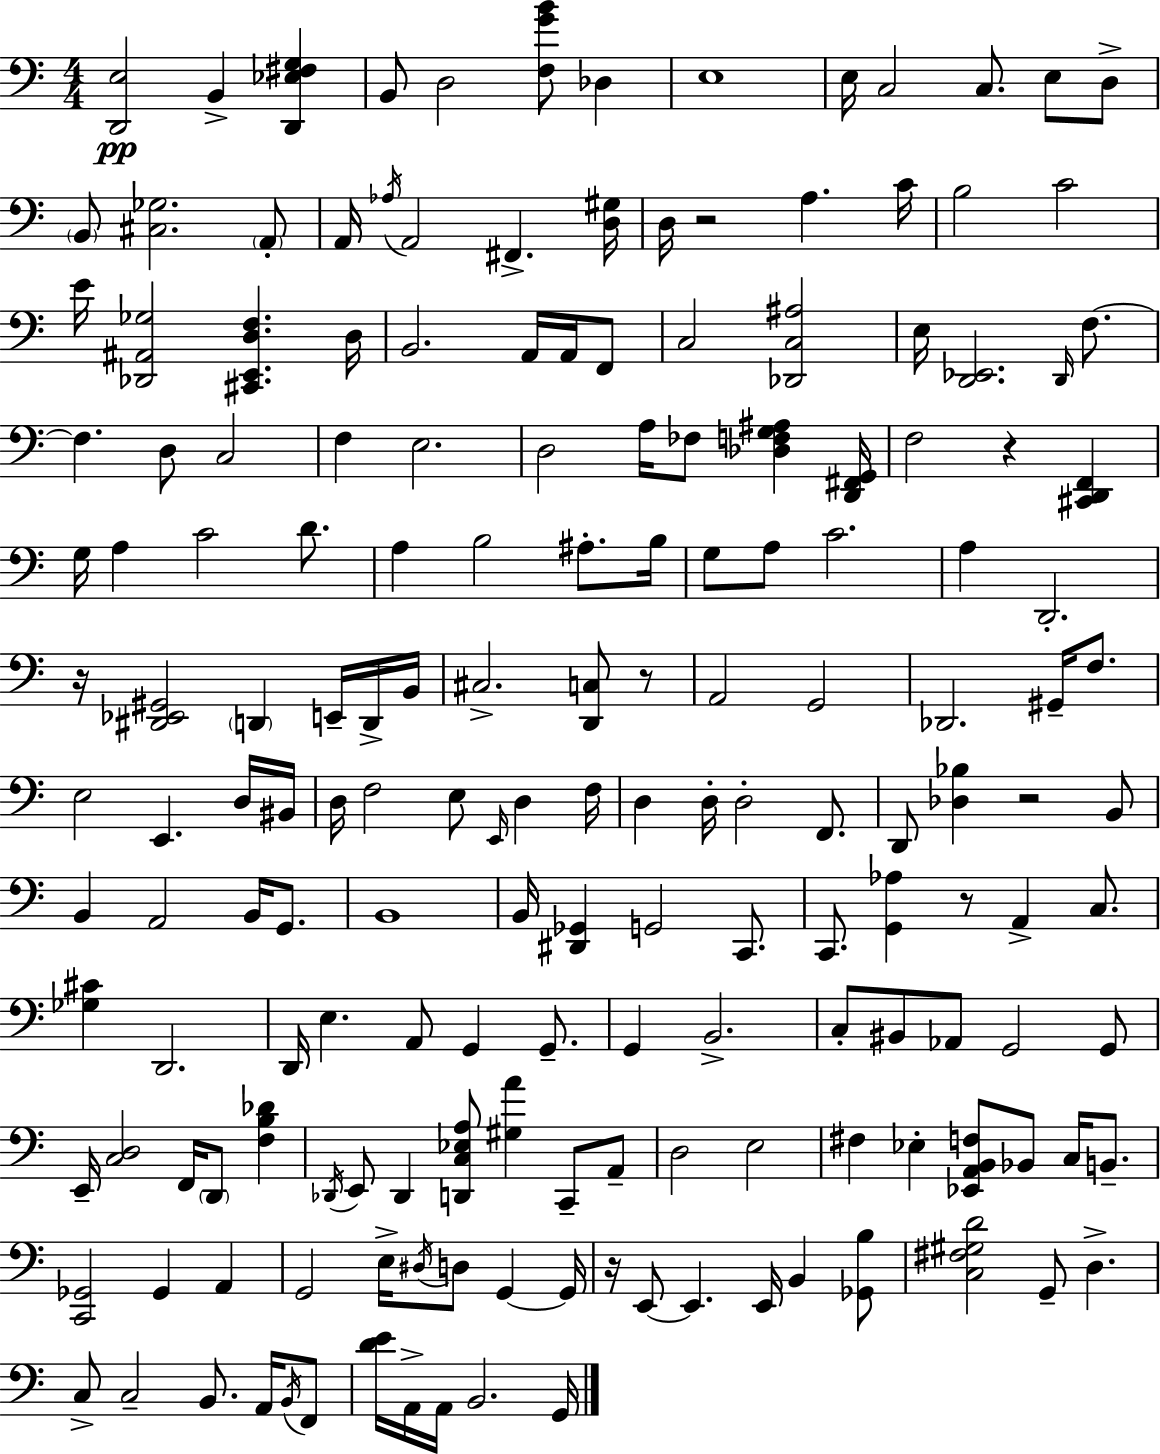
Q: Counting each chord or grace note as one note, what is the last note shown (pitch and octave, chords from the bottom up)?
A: G2